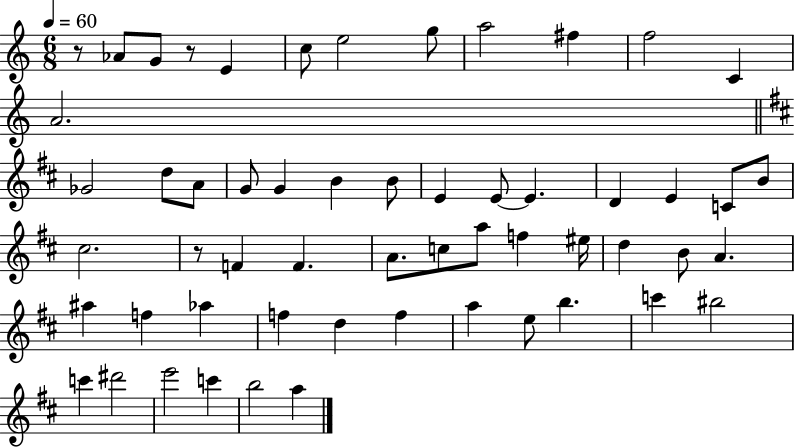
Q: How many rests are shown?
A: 3